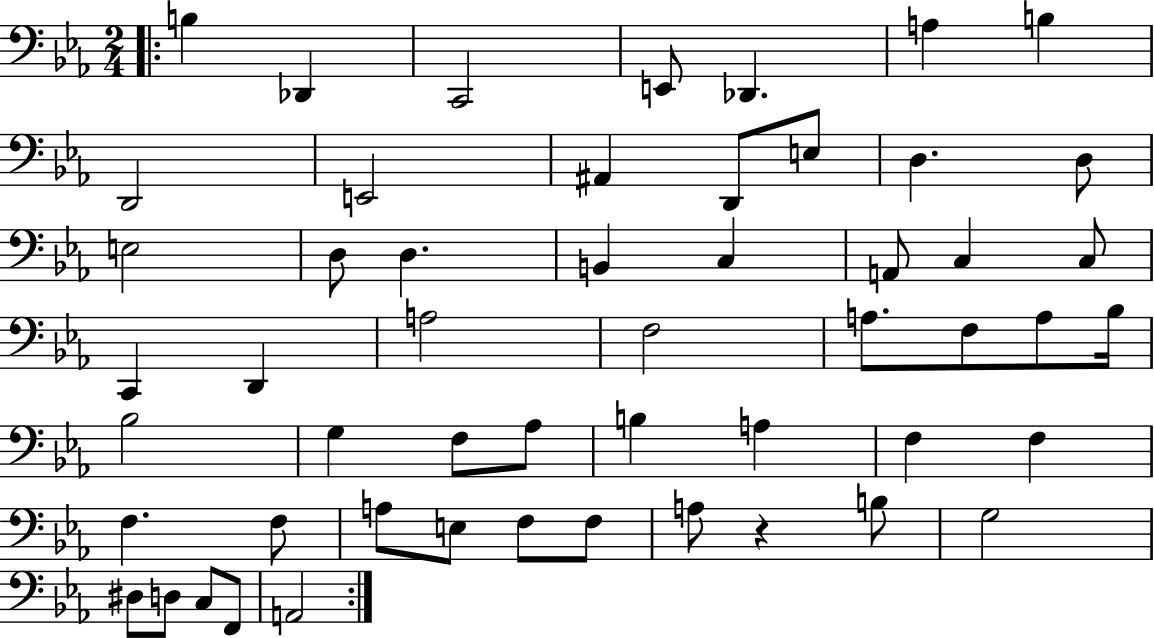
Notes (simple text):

B3/q Db2/q C2/h E2/e Db2/q. A3/q B3/q D2/h E2/h A#2/q D2/e E3/e D3/q. D3/e E3/h D3/e D3/q. B2/q C3/q A2/e C3/q C3/e C2/q D2/q A3/h F3/h A3/e. F3/e A3/e Bb3/s Bb3/h G3/q F3/e Ab3/e B3/q A3/q F3/q F3/q F3/q. F3/e A3/e E3/e F3/e F3/e A3/e R/q B3/e G3/h D#3/e D3/e C3/e F2/e A2/h